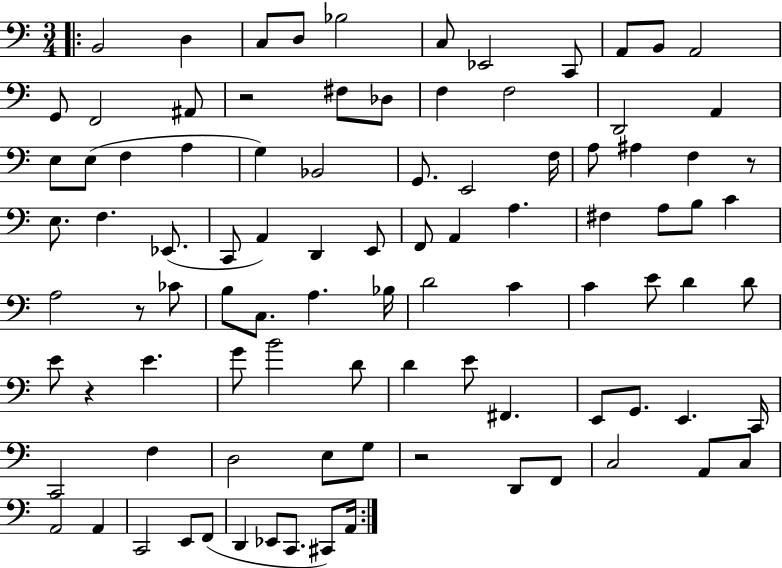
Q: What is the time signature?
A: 3/4